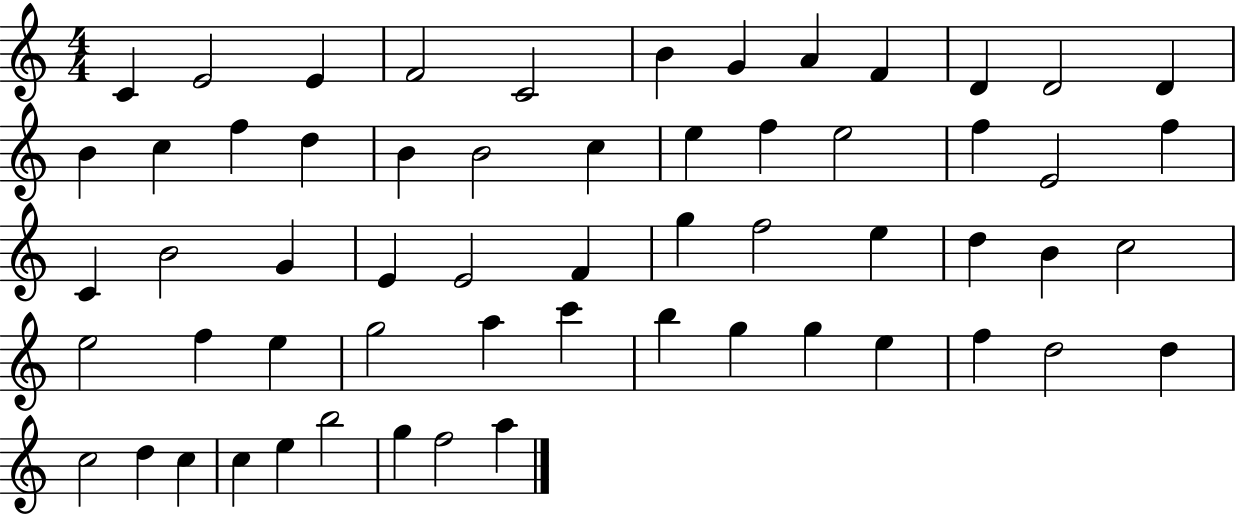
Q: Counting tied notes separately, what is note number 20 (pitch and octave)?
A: E5